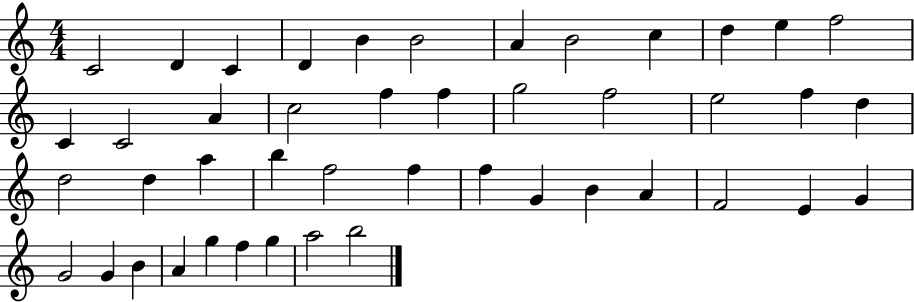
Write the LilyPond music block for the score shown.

{
  \clef treble
  \numericTimeSignature
  \time 4/4
  \key c \major
  c'2 d'4 c'4 | d'4 b'4 b'2 | a'4 b'2 c''4 | d''4 e''4 f''2 | \break c'4 c'2 a'4 | c''2 f''4 f''4 | g''2 f''2 | e''2 f''4 d''4 | \break d''2 d''4 a''4 | b''4 f''2 f''4 | f''4 g'4 b'4 a'4 | f'2 e'4 g'4 | \break g'2 g'4 b'4 | a'4 g''4 f''4 g''4 | a''2 b''2 | \bar "|."
}